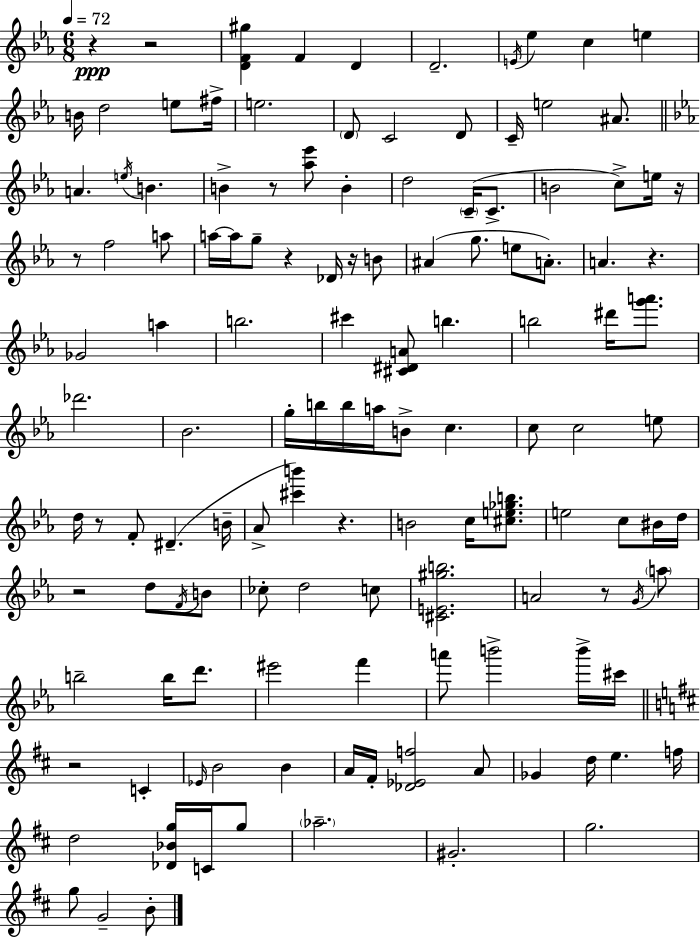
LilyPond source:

{
  \clef treble
  \numericTimeSignature
  \time 6/8
  \key ees \major
  \tempo 4 = 72
  r4\ppp r2 | <d' f' gis''>4 f'4 d'4 | d'2.-- | \acciaccatura { e'16 } ees''4 c''4 e''4 | \break b'16 d''2 e''8 fis''16-> | e''2. | \parenthesize d'8 c'2 d'8 | c'16-- e''2 ais'8. | \break \bar "||" \break \key ees \major a'4. \acciaccatura { e''16 } b'4. | b'4-> r8 <aes'' ees'''>8 b'4-. | d''2 \parenthesize c'16--( c'8.-> | b'2 c''8->) e''16 r16 | \break r8 f''2 a''8 | a''16~ a''16 g''8-- r4 des'16 r16 b'8 | ais'4( g''8. e''8 a'8.-.) | a'4. r4. | \break ges'2 a''4 | b''2. | cis'''4 <cis' dis' a'>8 b''4. | b''2 dis'''16 <g''' a'''>8. | \break des'''2. | bes'2. | g''16-. b''16 b''16 a''16 b'8-> c''4. | c''8 c''2 e''8 | \break d''16 r8 f'8-. dis'4.--( b'16-- | aes'8-> <cis''' b'''>4) r4. | b'2 c''16 <cis'' e'' ges'' b''>8. | e''2 c''8 bis'16 d''16 | \break r2 d''8 \acciaccatura { f'16 } b'8 | ces''8-. d''2 c''8 | <cis' e' gis'' b''>2. | a'2 r8 \acciaccatura { g'16 } \parenthesize a''8 | \break b''2-- b''16 d'''8. | eis'''2 f'''4 | a'''8 b'''2-> b'''16-> cis'''16 | \bar "||" \break \key d \major r2 c'4-. | \grace { ees'16 } b'2 b'4 | a'16 fis'16-. <des' ees' f''>2 a'8 | ges'4 d''16 e''4. f''16 | \break d''2 <des' bes' g''>16 c'16 g''8 | \parenthesize aes''2.-- | gis'2.-. | g''2. | \break g''8 g'2-- b'8-. | \bar "|."
}